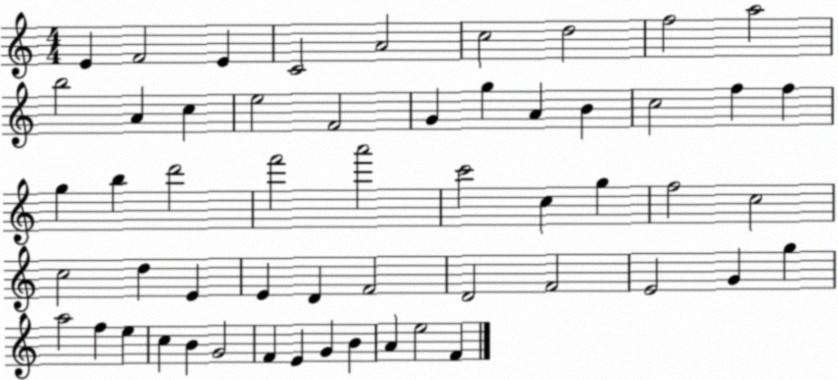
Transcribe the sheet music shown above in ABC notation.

X:1
T:
M:4/4
L:1/8
K:C
E2 F4 E2 | C4 A4 | c4 d4 | f4 a4 |
b4 A2 c2 | e4 F4 | G2 g2 A2 B2 | c4 f2 f2 |
g2 b2 d'4 | f'4 a'4 | c'4 c2 g2 | f4 c4 |
c4 d2 E2 | E2 D2 F4 | D4 F4 | E4 G2 g2 |
a4 f2 e2 | c2 B2 G4 | F2 E2 G2 B2 | A2 e4 F2 |]